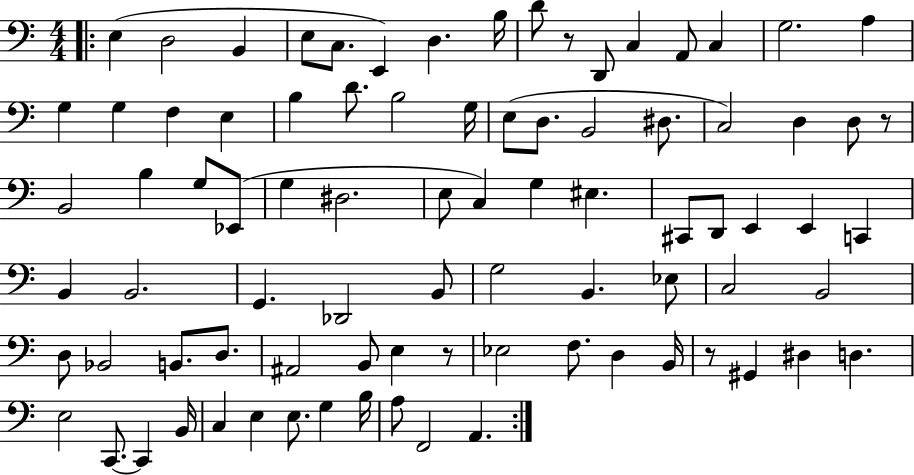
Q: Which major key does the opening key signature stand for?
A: C major